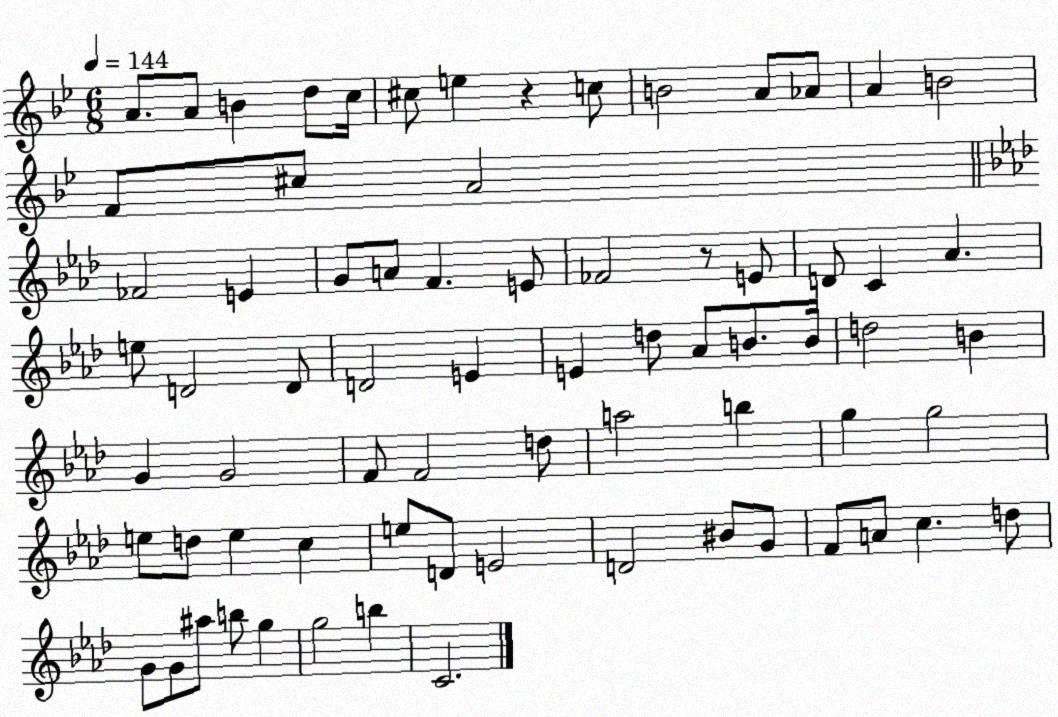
X:1
T:
M:6/8
L:1/8
Q:1/4=144
K:Bb
A3/2 A =B2 d c/2 | ^c =e2 z2 =c | =B4 A _A | A2 =B4 |
F ^c A4 ||
K:Ab
_F4 =E2 | G =A F3 =E | _F4 z =E | =D C2 A3 |
=e =D4 =D | =D4 =E2 | =E2 =d A =B3/2 =B/2 | =d4 =B2 |
G2 G4 | F F4 =d | =a4 =b2 | g2 g4 |
=e =d =e2 c2 | =e =D =E4 | =D4 ^B G | F =A c3 =d |
G G ^a =b g2 | g4 =b2 | C6 |]